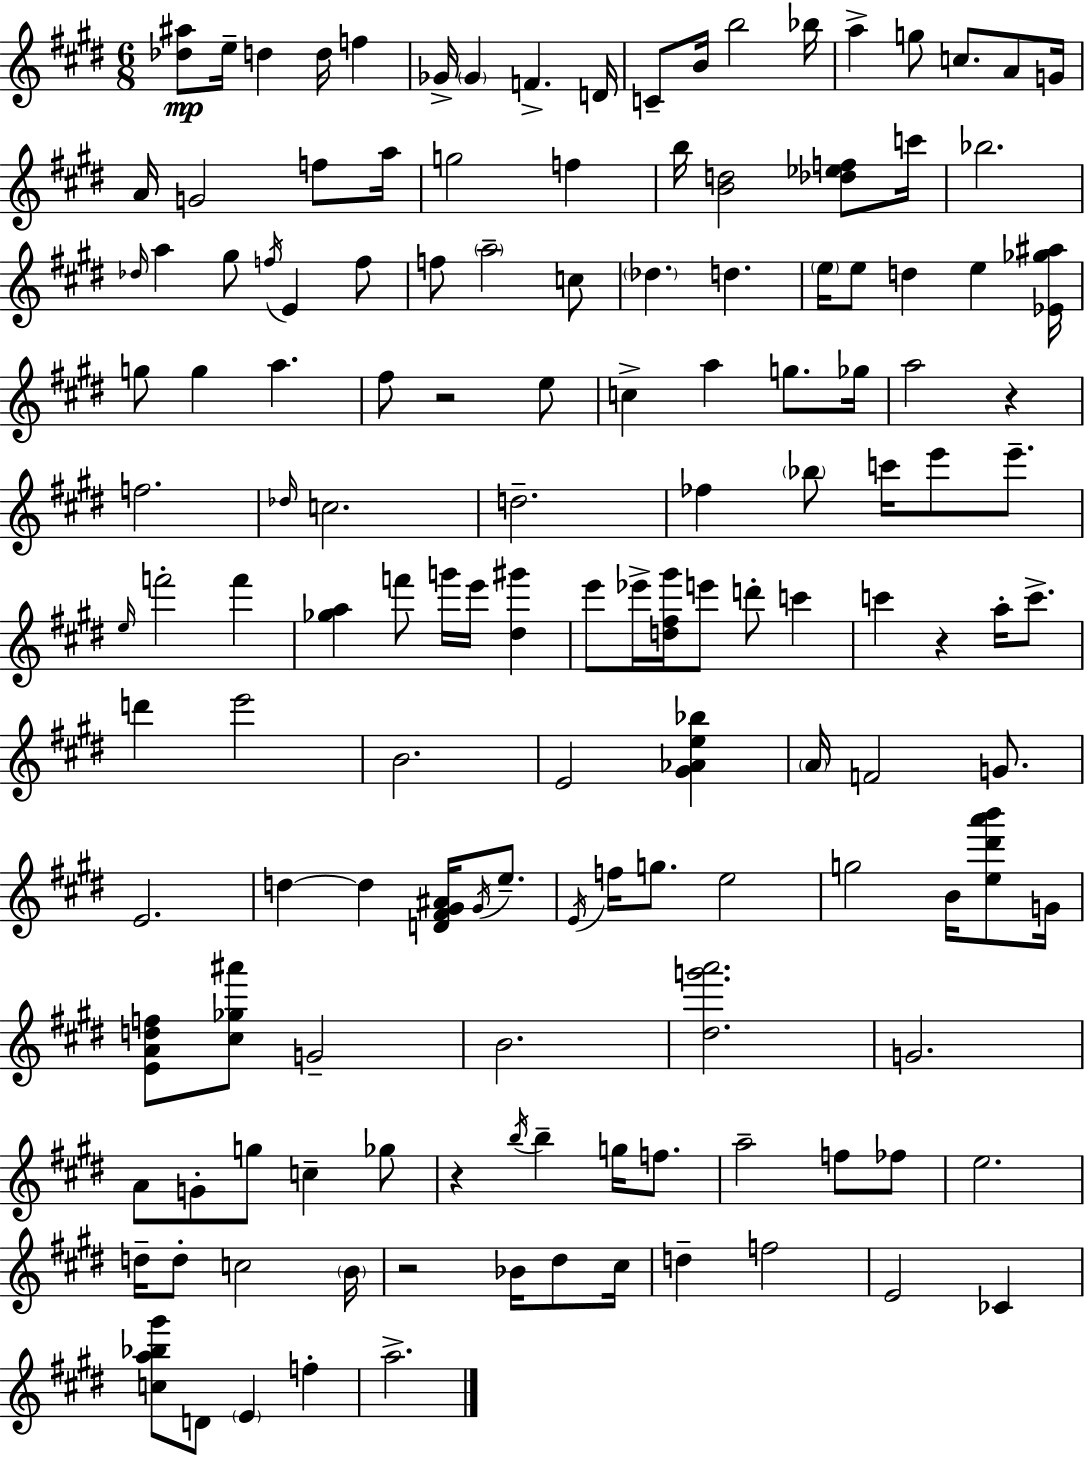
[Db5,A#5]/e E5/s D5/q D5/s F5/q Gb4/s Gb4/q F4/q. D4/s C4/e B4/s B5/h Bb5/s A5/q G5/e C5/e. A4/e G4/s A4/s G4/h F5/e A5/s G5/h F5/q B5/s [B4,D5]/h [Db5,Eb5,F5]/e C6/s Bb5/h. {Db5/s} A5/q G#5/e {F5/s} E4/q F5/e F5/e A5/h C5/e Db5/q. D5/q. E5/s E5/e D5/q E5/q [Eb4,Gb5,A#5]/s G5/e G5/q A5/q. F#5/e R/h E5/e C5/q A5/q G5/e. Gb5/s A5/h R/q F5/h. {Db5/s} C5/h. D5/h. Fb5/q Bb5/e C6/s E6/e E6/e. {E5/s} F6/h F6/q [Gb5,A5]/q F6/e G6/s E6/s [D#5,G#6]/q E6/e Eb6/s [D5,F#5,G#6]/s E6/e D6/e C6/q C6/q R/q A5/s C6/e. D6/q E6/h B4/h. E4/h [G#4,Ab4,E5,Bb5]/q A4/s F4/h G4/e. E4/h. D5/q D5/q [D4,F#4,G#4,A#4]/s {G#4/s} E5/e. {E4/s} F5/s G5/e. E5/h G5/h B4/s [E5,D#6,A6,B6]/e G4/s [E4,A4,D5,F5]/e [C#5,Gb5,A#6]/e G4/h B4/h. [D#5,G6,A6]/h. G4/h. A4/e G4/e G5/e C5/q Gb5/e R/q {B5/s} B5/q G5/s F5/e. A5/h F5/e Fb5/e E5/h. D5/s D5/e C5/h B4/s R/h Bb4/s D#5/e C#5/s D5/q F5/h E4/h Cb4/q [C5,A5,Bb5,G#6]/e D4/e E4/q F5/q A5/h.